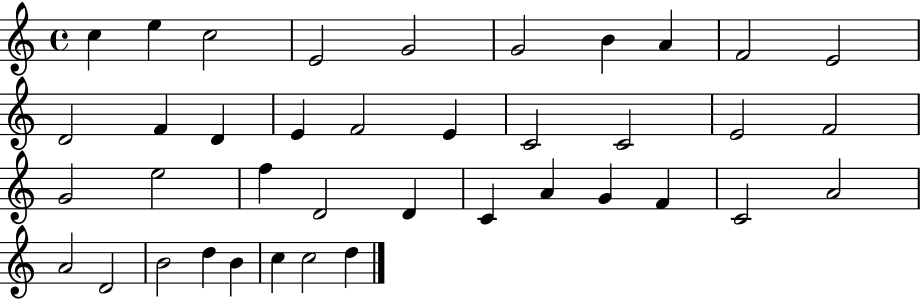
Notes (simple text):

C5/q E5/q C5/h E4/h G4/h G4/h B4/q A4/q F4/h E4/h D4/h F4/q D4/q E4/q F4/h E4/q C4/h C4/h E4/h F4/h G4/h E5/h F5/q D4/h D4/q C4/q A4/q G4/q F4/q C4/h A4/h A4/h D4/h B4/h D5/q B4/q C5/q C5/h D5/q